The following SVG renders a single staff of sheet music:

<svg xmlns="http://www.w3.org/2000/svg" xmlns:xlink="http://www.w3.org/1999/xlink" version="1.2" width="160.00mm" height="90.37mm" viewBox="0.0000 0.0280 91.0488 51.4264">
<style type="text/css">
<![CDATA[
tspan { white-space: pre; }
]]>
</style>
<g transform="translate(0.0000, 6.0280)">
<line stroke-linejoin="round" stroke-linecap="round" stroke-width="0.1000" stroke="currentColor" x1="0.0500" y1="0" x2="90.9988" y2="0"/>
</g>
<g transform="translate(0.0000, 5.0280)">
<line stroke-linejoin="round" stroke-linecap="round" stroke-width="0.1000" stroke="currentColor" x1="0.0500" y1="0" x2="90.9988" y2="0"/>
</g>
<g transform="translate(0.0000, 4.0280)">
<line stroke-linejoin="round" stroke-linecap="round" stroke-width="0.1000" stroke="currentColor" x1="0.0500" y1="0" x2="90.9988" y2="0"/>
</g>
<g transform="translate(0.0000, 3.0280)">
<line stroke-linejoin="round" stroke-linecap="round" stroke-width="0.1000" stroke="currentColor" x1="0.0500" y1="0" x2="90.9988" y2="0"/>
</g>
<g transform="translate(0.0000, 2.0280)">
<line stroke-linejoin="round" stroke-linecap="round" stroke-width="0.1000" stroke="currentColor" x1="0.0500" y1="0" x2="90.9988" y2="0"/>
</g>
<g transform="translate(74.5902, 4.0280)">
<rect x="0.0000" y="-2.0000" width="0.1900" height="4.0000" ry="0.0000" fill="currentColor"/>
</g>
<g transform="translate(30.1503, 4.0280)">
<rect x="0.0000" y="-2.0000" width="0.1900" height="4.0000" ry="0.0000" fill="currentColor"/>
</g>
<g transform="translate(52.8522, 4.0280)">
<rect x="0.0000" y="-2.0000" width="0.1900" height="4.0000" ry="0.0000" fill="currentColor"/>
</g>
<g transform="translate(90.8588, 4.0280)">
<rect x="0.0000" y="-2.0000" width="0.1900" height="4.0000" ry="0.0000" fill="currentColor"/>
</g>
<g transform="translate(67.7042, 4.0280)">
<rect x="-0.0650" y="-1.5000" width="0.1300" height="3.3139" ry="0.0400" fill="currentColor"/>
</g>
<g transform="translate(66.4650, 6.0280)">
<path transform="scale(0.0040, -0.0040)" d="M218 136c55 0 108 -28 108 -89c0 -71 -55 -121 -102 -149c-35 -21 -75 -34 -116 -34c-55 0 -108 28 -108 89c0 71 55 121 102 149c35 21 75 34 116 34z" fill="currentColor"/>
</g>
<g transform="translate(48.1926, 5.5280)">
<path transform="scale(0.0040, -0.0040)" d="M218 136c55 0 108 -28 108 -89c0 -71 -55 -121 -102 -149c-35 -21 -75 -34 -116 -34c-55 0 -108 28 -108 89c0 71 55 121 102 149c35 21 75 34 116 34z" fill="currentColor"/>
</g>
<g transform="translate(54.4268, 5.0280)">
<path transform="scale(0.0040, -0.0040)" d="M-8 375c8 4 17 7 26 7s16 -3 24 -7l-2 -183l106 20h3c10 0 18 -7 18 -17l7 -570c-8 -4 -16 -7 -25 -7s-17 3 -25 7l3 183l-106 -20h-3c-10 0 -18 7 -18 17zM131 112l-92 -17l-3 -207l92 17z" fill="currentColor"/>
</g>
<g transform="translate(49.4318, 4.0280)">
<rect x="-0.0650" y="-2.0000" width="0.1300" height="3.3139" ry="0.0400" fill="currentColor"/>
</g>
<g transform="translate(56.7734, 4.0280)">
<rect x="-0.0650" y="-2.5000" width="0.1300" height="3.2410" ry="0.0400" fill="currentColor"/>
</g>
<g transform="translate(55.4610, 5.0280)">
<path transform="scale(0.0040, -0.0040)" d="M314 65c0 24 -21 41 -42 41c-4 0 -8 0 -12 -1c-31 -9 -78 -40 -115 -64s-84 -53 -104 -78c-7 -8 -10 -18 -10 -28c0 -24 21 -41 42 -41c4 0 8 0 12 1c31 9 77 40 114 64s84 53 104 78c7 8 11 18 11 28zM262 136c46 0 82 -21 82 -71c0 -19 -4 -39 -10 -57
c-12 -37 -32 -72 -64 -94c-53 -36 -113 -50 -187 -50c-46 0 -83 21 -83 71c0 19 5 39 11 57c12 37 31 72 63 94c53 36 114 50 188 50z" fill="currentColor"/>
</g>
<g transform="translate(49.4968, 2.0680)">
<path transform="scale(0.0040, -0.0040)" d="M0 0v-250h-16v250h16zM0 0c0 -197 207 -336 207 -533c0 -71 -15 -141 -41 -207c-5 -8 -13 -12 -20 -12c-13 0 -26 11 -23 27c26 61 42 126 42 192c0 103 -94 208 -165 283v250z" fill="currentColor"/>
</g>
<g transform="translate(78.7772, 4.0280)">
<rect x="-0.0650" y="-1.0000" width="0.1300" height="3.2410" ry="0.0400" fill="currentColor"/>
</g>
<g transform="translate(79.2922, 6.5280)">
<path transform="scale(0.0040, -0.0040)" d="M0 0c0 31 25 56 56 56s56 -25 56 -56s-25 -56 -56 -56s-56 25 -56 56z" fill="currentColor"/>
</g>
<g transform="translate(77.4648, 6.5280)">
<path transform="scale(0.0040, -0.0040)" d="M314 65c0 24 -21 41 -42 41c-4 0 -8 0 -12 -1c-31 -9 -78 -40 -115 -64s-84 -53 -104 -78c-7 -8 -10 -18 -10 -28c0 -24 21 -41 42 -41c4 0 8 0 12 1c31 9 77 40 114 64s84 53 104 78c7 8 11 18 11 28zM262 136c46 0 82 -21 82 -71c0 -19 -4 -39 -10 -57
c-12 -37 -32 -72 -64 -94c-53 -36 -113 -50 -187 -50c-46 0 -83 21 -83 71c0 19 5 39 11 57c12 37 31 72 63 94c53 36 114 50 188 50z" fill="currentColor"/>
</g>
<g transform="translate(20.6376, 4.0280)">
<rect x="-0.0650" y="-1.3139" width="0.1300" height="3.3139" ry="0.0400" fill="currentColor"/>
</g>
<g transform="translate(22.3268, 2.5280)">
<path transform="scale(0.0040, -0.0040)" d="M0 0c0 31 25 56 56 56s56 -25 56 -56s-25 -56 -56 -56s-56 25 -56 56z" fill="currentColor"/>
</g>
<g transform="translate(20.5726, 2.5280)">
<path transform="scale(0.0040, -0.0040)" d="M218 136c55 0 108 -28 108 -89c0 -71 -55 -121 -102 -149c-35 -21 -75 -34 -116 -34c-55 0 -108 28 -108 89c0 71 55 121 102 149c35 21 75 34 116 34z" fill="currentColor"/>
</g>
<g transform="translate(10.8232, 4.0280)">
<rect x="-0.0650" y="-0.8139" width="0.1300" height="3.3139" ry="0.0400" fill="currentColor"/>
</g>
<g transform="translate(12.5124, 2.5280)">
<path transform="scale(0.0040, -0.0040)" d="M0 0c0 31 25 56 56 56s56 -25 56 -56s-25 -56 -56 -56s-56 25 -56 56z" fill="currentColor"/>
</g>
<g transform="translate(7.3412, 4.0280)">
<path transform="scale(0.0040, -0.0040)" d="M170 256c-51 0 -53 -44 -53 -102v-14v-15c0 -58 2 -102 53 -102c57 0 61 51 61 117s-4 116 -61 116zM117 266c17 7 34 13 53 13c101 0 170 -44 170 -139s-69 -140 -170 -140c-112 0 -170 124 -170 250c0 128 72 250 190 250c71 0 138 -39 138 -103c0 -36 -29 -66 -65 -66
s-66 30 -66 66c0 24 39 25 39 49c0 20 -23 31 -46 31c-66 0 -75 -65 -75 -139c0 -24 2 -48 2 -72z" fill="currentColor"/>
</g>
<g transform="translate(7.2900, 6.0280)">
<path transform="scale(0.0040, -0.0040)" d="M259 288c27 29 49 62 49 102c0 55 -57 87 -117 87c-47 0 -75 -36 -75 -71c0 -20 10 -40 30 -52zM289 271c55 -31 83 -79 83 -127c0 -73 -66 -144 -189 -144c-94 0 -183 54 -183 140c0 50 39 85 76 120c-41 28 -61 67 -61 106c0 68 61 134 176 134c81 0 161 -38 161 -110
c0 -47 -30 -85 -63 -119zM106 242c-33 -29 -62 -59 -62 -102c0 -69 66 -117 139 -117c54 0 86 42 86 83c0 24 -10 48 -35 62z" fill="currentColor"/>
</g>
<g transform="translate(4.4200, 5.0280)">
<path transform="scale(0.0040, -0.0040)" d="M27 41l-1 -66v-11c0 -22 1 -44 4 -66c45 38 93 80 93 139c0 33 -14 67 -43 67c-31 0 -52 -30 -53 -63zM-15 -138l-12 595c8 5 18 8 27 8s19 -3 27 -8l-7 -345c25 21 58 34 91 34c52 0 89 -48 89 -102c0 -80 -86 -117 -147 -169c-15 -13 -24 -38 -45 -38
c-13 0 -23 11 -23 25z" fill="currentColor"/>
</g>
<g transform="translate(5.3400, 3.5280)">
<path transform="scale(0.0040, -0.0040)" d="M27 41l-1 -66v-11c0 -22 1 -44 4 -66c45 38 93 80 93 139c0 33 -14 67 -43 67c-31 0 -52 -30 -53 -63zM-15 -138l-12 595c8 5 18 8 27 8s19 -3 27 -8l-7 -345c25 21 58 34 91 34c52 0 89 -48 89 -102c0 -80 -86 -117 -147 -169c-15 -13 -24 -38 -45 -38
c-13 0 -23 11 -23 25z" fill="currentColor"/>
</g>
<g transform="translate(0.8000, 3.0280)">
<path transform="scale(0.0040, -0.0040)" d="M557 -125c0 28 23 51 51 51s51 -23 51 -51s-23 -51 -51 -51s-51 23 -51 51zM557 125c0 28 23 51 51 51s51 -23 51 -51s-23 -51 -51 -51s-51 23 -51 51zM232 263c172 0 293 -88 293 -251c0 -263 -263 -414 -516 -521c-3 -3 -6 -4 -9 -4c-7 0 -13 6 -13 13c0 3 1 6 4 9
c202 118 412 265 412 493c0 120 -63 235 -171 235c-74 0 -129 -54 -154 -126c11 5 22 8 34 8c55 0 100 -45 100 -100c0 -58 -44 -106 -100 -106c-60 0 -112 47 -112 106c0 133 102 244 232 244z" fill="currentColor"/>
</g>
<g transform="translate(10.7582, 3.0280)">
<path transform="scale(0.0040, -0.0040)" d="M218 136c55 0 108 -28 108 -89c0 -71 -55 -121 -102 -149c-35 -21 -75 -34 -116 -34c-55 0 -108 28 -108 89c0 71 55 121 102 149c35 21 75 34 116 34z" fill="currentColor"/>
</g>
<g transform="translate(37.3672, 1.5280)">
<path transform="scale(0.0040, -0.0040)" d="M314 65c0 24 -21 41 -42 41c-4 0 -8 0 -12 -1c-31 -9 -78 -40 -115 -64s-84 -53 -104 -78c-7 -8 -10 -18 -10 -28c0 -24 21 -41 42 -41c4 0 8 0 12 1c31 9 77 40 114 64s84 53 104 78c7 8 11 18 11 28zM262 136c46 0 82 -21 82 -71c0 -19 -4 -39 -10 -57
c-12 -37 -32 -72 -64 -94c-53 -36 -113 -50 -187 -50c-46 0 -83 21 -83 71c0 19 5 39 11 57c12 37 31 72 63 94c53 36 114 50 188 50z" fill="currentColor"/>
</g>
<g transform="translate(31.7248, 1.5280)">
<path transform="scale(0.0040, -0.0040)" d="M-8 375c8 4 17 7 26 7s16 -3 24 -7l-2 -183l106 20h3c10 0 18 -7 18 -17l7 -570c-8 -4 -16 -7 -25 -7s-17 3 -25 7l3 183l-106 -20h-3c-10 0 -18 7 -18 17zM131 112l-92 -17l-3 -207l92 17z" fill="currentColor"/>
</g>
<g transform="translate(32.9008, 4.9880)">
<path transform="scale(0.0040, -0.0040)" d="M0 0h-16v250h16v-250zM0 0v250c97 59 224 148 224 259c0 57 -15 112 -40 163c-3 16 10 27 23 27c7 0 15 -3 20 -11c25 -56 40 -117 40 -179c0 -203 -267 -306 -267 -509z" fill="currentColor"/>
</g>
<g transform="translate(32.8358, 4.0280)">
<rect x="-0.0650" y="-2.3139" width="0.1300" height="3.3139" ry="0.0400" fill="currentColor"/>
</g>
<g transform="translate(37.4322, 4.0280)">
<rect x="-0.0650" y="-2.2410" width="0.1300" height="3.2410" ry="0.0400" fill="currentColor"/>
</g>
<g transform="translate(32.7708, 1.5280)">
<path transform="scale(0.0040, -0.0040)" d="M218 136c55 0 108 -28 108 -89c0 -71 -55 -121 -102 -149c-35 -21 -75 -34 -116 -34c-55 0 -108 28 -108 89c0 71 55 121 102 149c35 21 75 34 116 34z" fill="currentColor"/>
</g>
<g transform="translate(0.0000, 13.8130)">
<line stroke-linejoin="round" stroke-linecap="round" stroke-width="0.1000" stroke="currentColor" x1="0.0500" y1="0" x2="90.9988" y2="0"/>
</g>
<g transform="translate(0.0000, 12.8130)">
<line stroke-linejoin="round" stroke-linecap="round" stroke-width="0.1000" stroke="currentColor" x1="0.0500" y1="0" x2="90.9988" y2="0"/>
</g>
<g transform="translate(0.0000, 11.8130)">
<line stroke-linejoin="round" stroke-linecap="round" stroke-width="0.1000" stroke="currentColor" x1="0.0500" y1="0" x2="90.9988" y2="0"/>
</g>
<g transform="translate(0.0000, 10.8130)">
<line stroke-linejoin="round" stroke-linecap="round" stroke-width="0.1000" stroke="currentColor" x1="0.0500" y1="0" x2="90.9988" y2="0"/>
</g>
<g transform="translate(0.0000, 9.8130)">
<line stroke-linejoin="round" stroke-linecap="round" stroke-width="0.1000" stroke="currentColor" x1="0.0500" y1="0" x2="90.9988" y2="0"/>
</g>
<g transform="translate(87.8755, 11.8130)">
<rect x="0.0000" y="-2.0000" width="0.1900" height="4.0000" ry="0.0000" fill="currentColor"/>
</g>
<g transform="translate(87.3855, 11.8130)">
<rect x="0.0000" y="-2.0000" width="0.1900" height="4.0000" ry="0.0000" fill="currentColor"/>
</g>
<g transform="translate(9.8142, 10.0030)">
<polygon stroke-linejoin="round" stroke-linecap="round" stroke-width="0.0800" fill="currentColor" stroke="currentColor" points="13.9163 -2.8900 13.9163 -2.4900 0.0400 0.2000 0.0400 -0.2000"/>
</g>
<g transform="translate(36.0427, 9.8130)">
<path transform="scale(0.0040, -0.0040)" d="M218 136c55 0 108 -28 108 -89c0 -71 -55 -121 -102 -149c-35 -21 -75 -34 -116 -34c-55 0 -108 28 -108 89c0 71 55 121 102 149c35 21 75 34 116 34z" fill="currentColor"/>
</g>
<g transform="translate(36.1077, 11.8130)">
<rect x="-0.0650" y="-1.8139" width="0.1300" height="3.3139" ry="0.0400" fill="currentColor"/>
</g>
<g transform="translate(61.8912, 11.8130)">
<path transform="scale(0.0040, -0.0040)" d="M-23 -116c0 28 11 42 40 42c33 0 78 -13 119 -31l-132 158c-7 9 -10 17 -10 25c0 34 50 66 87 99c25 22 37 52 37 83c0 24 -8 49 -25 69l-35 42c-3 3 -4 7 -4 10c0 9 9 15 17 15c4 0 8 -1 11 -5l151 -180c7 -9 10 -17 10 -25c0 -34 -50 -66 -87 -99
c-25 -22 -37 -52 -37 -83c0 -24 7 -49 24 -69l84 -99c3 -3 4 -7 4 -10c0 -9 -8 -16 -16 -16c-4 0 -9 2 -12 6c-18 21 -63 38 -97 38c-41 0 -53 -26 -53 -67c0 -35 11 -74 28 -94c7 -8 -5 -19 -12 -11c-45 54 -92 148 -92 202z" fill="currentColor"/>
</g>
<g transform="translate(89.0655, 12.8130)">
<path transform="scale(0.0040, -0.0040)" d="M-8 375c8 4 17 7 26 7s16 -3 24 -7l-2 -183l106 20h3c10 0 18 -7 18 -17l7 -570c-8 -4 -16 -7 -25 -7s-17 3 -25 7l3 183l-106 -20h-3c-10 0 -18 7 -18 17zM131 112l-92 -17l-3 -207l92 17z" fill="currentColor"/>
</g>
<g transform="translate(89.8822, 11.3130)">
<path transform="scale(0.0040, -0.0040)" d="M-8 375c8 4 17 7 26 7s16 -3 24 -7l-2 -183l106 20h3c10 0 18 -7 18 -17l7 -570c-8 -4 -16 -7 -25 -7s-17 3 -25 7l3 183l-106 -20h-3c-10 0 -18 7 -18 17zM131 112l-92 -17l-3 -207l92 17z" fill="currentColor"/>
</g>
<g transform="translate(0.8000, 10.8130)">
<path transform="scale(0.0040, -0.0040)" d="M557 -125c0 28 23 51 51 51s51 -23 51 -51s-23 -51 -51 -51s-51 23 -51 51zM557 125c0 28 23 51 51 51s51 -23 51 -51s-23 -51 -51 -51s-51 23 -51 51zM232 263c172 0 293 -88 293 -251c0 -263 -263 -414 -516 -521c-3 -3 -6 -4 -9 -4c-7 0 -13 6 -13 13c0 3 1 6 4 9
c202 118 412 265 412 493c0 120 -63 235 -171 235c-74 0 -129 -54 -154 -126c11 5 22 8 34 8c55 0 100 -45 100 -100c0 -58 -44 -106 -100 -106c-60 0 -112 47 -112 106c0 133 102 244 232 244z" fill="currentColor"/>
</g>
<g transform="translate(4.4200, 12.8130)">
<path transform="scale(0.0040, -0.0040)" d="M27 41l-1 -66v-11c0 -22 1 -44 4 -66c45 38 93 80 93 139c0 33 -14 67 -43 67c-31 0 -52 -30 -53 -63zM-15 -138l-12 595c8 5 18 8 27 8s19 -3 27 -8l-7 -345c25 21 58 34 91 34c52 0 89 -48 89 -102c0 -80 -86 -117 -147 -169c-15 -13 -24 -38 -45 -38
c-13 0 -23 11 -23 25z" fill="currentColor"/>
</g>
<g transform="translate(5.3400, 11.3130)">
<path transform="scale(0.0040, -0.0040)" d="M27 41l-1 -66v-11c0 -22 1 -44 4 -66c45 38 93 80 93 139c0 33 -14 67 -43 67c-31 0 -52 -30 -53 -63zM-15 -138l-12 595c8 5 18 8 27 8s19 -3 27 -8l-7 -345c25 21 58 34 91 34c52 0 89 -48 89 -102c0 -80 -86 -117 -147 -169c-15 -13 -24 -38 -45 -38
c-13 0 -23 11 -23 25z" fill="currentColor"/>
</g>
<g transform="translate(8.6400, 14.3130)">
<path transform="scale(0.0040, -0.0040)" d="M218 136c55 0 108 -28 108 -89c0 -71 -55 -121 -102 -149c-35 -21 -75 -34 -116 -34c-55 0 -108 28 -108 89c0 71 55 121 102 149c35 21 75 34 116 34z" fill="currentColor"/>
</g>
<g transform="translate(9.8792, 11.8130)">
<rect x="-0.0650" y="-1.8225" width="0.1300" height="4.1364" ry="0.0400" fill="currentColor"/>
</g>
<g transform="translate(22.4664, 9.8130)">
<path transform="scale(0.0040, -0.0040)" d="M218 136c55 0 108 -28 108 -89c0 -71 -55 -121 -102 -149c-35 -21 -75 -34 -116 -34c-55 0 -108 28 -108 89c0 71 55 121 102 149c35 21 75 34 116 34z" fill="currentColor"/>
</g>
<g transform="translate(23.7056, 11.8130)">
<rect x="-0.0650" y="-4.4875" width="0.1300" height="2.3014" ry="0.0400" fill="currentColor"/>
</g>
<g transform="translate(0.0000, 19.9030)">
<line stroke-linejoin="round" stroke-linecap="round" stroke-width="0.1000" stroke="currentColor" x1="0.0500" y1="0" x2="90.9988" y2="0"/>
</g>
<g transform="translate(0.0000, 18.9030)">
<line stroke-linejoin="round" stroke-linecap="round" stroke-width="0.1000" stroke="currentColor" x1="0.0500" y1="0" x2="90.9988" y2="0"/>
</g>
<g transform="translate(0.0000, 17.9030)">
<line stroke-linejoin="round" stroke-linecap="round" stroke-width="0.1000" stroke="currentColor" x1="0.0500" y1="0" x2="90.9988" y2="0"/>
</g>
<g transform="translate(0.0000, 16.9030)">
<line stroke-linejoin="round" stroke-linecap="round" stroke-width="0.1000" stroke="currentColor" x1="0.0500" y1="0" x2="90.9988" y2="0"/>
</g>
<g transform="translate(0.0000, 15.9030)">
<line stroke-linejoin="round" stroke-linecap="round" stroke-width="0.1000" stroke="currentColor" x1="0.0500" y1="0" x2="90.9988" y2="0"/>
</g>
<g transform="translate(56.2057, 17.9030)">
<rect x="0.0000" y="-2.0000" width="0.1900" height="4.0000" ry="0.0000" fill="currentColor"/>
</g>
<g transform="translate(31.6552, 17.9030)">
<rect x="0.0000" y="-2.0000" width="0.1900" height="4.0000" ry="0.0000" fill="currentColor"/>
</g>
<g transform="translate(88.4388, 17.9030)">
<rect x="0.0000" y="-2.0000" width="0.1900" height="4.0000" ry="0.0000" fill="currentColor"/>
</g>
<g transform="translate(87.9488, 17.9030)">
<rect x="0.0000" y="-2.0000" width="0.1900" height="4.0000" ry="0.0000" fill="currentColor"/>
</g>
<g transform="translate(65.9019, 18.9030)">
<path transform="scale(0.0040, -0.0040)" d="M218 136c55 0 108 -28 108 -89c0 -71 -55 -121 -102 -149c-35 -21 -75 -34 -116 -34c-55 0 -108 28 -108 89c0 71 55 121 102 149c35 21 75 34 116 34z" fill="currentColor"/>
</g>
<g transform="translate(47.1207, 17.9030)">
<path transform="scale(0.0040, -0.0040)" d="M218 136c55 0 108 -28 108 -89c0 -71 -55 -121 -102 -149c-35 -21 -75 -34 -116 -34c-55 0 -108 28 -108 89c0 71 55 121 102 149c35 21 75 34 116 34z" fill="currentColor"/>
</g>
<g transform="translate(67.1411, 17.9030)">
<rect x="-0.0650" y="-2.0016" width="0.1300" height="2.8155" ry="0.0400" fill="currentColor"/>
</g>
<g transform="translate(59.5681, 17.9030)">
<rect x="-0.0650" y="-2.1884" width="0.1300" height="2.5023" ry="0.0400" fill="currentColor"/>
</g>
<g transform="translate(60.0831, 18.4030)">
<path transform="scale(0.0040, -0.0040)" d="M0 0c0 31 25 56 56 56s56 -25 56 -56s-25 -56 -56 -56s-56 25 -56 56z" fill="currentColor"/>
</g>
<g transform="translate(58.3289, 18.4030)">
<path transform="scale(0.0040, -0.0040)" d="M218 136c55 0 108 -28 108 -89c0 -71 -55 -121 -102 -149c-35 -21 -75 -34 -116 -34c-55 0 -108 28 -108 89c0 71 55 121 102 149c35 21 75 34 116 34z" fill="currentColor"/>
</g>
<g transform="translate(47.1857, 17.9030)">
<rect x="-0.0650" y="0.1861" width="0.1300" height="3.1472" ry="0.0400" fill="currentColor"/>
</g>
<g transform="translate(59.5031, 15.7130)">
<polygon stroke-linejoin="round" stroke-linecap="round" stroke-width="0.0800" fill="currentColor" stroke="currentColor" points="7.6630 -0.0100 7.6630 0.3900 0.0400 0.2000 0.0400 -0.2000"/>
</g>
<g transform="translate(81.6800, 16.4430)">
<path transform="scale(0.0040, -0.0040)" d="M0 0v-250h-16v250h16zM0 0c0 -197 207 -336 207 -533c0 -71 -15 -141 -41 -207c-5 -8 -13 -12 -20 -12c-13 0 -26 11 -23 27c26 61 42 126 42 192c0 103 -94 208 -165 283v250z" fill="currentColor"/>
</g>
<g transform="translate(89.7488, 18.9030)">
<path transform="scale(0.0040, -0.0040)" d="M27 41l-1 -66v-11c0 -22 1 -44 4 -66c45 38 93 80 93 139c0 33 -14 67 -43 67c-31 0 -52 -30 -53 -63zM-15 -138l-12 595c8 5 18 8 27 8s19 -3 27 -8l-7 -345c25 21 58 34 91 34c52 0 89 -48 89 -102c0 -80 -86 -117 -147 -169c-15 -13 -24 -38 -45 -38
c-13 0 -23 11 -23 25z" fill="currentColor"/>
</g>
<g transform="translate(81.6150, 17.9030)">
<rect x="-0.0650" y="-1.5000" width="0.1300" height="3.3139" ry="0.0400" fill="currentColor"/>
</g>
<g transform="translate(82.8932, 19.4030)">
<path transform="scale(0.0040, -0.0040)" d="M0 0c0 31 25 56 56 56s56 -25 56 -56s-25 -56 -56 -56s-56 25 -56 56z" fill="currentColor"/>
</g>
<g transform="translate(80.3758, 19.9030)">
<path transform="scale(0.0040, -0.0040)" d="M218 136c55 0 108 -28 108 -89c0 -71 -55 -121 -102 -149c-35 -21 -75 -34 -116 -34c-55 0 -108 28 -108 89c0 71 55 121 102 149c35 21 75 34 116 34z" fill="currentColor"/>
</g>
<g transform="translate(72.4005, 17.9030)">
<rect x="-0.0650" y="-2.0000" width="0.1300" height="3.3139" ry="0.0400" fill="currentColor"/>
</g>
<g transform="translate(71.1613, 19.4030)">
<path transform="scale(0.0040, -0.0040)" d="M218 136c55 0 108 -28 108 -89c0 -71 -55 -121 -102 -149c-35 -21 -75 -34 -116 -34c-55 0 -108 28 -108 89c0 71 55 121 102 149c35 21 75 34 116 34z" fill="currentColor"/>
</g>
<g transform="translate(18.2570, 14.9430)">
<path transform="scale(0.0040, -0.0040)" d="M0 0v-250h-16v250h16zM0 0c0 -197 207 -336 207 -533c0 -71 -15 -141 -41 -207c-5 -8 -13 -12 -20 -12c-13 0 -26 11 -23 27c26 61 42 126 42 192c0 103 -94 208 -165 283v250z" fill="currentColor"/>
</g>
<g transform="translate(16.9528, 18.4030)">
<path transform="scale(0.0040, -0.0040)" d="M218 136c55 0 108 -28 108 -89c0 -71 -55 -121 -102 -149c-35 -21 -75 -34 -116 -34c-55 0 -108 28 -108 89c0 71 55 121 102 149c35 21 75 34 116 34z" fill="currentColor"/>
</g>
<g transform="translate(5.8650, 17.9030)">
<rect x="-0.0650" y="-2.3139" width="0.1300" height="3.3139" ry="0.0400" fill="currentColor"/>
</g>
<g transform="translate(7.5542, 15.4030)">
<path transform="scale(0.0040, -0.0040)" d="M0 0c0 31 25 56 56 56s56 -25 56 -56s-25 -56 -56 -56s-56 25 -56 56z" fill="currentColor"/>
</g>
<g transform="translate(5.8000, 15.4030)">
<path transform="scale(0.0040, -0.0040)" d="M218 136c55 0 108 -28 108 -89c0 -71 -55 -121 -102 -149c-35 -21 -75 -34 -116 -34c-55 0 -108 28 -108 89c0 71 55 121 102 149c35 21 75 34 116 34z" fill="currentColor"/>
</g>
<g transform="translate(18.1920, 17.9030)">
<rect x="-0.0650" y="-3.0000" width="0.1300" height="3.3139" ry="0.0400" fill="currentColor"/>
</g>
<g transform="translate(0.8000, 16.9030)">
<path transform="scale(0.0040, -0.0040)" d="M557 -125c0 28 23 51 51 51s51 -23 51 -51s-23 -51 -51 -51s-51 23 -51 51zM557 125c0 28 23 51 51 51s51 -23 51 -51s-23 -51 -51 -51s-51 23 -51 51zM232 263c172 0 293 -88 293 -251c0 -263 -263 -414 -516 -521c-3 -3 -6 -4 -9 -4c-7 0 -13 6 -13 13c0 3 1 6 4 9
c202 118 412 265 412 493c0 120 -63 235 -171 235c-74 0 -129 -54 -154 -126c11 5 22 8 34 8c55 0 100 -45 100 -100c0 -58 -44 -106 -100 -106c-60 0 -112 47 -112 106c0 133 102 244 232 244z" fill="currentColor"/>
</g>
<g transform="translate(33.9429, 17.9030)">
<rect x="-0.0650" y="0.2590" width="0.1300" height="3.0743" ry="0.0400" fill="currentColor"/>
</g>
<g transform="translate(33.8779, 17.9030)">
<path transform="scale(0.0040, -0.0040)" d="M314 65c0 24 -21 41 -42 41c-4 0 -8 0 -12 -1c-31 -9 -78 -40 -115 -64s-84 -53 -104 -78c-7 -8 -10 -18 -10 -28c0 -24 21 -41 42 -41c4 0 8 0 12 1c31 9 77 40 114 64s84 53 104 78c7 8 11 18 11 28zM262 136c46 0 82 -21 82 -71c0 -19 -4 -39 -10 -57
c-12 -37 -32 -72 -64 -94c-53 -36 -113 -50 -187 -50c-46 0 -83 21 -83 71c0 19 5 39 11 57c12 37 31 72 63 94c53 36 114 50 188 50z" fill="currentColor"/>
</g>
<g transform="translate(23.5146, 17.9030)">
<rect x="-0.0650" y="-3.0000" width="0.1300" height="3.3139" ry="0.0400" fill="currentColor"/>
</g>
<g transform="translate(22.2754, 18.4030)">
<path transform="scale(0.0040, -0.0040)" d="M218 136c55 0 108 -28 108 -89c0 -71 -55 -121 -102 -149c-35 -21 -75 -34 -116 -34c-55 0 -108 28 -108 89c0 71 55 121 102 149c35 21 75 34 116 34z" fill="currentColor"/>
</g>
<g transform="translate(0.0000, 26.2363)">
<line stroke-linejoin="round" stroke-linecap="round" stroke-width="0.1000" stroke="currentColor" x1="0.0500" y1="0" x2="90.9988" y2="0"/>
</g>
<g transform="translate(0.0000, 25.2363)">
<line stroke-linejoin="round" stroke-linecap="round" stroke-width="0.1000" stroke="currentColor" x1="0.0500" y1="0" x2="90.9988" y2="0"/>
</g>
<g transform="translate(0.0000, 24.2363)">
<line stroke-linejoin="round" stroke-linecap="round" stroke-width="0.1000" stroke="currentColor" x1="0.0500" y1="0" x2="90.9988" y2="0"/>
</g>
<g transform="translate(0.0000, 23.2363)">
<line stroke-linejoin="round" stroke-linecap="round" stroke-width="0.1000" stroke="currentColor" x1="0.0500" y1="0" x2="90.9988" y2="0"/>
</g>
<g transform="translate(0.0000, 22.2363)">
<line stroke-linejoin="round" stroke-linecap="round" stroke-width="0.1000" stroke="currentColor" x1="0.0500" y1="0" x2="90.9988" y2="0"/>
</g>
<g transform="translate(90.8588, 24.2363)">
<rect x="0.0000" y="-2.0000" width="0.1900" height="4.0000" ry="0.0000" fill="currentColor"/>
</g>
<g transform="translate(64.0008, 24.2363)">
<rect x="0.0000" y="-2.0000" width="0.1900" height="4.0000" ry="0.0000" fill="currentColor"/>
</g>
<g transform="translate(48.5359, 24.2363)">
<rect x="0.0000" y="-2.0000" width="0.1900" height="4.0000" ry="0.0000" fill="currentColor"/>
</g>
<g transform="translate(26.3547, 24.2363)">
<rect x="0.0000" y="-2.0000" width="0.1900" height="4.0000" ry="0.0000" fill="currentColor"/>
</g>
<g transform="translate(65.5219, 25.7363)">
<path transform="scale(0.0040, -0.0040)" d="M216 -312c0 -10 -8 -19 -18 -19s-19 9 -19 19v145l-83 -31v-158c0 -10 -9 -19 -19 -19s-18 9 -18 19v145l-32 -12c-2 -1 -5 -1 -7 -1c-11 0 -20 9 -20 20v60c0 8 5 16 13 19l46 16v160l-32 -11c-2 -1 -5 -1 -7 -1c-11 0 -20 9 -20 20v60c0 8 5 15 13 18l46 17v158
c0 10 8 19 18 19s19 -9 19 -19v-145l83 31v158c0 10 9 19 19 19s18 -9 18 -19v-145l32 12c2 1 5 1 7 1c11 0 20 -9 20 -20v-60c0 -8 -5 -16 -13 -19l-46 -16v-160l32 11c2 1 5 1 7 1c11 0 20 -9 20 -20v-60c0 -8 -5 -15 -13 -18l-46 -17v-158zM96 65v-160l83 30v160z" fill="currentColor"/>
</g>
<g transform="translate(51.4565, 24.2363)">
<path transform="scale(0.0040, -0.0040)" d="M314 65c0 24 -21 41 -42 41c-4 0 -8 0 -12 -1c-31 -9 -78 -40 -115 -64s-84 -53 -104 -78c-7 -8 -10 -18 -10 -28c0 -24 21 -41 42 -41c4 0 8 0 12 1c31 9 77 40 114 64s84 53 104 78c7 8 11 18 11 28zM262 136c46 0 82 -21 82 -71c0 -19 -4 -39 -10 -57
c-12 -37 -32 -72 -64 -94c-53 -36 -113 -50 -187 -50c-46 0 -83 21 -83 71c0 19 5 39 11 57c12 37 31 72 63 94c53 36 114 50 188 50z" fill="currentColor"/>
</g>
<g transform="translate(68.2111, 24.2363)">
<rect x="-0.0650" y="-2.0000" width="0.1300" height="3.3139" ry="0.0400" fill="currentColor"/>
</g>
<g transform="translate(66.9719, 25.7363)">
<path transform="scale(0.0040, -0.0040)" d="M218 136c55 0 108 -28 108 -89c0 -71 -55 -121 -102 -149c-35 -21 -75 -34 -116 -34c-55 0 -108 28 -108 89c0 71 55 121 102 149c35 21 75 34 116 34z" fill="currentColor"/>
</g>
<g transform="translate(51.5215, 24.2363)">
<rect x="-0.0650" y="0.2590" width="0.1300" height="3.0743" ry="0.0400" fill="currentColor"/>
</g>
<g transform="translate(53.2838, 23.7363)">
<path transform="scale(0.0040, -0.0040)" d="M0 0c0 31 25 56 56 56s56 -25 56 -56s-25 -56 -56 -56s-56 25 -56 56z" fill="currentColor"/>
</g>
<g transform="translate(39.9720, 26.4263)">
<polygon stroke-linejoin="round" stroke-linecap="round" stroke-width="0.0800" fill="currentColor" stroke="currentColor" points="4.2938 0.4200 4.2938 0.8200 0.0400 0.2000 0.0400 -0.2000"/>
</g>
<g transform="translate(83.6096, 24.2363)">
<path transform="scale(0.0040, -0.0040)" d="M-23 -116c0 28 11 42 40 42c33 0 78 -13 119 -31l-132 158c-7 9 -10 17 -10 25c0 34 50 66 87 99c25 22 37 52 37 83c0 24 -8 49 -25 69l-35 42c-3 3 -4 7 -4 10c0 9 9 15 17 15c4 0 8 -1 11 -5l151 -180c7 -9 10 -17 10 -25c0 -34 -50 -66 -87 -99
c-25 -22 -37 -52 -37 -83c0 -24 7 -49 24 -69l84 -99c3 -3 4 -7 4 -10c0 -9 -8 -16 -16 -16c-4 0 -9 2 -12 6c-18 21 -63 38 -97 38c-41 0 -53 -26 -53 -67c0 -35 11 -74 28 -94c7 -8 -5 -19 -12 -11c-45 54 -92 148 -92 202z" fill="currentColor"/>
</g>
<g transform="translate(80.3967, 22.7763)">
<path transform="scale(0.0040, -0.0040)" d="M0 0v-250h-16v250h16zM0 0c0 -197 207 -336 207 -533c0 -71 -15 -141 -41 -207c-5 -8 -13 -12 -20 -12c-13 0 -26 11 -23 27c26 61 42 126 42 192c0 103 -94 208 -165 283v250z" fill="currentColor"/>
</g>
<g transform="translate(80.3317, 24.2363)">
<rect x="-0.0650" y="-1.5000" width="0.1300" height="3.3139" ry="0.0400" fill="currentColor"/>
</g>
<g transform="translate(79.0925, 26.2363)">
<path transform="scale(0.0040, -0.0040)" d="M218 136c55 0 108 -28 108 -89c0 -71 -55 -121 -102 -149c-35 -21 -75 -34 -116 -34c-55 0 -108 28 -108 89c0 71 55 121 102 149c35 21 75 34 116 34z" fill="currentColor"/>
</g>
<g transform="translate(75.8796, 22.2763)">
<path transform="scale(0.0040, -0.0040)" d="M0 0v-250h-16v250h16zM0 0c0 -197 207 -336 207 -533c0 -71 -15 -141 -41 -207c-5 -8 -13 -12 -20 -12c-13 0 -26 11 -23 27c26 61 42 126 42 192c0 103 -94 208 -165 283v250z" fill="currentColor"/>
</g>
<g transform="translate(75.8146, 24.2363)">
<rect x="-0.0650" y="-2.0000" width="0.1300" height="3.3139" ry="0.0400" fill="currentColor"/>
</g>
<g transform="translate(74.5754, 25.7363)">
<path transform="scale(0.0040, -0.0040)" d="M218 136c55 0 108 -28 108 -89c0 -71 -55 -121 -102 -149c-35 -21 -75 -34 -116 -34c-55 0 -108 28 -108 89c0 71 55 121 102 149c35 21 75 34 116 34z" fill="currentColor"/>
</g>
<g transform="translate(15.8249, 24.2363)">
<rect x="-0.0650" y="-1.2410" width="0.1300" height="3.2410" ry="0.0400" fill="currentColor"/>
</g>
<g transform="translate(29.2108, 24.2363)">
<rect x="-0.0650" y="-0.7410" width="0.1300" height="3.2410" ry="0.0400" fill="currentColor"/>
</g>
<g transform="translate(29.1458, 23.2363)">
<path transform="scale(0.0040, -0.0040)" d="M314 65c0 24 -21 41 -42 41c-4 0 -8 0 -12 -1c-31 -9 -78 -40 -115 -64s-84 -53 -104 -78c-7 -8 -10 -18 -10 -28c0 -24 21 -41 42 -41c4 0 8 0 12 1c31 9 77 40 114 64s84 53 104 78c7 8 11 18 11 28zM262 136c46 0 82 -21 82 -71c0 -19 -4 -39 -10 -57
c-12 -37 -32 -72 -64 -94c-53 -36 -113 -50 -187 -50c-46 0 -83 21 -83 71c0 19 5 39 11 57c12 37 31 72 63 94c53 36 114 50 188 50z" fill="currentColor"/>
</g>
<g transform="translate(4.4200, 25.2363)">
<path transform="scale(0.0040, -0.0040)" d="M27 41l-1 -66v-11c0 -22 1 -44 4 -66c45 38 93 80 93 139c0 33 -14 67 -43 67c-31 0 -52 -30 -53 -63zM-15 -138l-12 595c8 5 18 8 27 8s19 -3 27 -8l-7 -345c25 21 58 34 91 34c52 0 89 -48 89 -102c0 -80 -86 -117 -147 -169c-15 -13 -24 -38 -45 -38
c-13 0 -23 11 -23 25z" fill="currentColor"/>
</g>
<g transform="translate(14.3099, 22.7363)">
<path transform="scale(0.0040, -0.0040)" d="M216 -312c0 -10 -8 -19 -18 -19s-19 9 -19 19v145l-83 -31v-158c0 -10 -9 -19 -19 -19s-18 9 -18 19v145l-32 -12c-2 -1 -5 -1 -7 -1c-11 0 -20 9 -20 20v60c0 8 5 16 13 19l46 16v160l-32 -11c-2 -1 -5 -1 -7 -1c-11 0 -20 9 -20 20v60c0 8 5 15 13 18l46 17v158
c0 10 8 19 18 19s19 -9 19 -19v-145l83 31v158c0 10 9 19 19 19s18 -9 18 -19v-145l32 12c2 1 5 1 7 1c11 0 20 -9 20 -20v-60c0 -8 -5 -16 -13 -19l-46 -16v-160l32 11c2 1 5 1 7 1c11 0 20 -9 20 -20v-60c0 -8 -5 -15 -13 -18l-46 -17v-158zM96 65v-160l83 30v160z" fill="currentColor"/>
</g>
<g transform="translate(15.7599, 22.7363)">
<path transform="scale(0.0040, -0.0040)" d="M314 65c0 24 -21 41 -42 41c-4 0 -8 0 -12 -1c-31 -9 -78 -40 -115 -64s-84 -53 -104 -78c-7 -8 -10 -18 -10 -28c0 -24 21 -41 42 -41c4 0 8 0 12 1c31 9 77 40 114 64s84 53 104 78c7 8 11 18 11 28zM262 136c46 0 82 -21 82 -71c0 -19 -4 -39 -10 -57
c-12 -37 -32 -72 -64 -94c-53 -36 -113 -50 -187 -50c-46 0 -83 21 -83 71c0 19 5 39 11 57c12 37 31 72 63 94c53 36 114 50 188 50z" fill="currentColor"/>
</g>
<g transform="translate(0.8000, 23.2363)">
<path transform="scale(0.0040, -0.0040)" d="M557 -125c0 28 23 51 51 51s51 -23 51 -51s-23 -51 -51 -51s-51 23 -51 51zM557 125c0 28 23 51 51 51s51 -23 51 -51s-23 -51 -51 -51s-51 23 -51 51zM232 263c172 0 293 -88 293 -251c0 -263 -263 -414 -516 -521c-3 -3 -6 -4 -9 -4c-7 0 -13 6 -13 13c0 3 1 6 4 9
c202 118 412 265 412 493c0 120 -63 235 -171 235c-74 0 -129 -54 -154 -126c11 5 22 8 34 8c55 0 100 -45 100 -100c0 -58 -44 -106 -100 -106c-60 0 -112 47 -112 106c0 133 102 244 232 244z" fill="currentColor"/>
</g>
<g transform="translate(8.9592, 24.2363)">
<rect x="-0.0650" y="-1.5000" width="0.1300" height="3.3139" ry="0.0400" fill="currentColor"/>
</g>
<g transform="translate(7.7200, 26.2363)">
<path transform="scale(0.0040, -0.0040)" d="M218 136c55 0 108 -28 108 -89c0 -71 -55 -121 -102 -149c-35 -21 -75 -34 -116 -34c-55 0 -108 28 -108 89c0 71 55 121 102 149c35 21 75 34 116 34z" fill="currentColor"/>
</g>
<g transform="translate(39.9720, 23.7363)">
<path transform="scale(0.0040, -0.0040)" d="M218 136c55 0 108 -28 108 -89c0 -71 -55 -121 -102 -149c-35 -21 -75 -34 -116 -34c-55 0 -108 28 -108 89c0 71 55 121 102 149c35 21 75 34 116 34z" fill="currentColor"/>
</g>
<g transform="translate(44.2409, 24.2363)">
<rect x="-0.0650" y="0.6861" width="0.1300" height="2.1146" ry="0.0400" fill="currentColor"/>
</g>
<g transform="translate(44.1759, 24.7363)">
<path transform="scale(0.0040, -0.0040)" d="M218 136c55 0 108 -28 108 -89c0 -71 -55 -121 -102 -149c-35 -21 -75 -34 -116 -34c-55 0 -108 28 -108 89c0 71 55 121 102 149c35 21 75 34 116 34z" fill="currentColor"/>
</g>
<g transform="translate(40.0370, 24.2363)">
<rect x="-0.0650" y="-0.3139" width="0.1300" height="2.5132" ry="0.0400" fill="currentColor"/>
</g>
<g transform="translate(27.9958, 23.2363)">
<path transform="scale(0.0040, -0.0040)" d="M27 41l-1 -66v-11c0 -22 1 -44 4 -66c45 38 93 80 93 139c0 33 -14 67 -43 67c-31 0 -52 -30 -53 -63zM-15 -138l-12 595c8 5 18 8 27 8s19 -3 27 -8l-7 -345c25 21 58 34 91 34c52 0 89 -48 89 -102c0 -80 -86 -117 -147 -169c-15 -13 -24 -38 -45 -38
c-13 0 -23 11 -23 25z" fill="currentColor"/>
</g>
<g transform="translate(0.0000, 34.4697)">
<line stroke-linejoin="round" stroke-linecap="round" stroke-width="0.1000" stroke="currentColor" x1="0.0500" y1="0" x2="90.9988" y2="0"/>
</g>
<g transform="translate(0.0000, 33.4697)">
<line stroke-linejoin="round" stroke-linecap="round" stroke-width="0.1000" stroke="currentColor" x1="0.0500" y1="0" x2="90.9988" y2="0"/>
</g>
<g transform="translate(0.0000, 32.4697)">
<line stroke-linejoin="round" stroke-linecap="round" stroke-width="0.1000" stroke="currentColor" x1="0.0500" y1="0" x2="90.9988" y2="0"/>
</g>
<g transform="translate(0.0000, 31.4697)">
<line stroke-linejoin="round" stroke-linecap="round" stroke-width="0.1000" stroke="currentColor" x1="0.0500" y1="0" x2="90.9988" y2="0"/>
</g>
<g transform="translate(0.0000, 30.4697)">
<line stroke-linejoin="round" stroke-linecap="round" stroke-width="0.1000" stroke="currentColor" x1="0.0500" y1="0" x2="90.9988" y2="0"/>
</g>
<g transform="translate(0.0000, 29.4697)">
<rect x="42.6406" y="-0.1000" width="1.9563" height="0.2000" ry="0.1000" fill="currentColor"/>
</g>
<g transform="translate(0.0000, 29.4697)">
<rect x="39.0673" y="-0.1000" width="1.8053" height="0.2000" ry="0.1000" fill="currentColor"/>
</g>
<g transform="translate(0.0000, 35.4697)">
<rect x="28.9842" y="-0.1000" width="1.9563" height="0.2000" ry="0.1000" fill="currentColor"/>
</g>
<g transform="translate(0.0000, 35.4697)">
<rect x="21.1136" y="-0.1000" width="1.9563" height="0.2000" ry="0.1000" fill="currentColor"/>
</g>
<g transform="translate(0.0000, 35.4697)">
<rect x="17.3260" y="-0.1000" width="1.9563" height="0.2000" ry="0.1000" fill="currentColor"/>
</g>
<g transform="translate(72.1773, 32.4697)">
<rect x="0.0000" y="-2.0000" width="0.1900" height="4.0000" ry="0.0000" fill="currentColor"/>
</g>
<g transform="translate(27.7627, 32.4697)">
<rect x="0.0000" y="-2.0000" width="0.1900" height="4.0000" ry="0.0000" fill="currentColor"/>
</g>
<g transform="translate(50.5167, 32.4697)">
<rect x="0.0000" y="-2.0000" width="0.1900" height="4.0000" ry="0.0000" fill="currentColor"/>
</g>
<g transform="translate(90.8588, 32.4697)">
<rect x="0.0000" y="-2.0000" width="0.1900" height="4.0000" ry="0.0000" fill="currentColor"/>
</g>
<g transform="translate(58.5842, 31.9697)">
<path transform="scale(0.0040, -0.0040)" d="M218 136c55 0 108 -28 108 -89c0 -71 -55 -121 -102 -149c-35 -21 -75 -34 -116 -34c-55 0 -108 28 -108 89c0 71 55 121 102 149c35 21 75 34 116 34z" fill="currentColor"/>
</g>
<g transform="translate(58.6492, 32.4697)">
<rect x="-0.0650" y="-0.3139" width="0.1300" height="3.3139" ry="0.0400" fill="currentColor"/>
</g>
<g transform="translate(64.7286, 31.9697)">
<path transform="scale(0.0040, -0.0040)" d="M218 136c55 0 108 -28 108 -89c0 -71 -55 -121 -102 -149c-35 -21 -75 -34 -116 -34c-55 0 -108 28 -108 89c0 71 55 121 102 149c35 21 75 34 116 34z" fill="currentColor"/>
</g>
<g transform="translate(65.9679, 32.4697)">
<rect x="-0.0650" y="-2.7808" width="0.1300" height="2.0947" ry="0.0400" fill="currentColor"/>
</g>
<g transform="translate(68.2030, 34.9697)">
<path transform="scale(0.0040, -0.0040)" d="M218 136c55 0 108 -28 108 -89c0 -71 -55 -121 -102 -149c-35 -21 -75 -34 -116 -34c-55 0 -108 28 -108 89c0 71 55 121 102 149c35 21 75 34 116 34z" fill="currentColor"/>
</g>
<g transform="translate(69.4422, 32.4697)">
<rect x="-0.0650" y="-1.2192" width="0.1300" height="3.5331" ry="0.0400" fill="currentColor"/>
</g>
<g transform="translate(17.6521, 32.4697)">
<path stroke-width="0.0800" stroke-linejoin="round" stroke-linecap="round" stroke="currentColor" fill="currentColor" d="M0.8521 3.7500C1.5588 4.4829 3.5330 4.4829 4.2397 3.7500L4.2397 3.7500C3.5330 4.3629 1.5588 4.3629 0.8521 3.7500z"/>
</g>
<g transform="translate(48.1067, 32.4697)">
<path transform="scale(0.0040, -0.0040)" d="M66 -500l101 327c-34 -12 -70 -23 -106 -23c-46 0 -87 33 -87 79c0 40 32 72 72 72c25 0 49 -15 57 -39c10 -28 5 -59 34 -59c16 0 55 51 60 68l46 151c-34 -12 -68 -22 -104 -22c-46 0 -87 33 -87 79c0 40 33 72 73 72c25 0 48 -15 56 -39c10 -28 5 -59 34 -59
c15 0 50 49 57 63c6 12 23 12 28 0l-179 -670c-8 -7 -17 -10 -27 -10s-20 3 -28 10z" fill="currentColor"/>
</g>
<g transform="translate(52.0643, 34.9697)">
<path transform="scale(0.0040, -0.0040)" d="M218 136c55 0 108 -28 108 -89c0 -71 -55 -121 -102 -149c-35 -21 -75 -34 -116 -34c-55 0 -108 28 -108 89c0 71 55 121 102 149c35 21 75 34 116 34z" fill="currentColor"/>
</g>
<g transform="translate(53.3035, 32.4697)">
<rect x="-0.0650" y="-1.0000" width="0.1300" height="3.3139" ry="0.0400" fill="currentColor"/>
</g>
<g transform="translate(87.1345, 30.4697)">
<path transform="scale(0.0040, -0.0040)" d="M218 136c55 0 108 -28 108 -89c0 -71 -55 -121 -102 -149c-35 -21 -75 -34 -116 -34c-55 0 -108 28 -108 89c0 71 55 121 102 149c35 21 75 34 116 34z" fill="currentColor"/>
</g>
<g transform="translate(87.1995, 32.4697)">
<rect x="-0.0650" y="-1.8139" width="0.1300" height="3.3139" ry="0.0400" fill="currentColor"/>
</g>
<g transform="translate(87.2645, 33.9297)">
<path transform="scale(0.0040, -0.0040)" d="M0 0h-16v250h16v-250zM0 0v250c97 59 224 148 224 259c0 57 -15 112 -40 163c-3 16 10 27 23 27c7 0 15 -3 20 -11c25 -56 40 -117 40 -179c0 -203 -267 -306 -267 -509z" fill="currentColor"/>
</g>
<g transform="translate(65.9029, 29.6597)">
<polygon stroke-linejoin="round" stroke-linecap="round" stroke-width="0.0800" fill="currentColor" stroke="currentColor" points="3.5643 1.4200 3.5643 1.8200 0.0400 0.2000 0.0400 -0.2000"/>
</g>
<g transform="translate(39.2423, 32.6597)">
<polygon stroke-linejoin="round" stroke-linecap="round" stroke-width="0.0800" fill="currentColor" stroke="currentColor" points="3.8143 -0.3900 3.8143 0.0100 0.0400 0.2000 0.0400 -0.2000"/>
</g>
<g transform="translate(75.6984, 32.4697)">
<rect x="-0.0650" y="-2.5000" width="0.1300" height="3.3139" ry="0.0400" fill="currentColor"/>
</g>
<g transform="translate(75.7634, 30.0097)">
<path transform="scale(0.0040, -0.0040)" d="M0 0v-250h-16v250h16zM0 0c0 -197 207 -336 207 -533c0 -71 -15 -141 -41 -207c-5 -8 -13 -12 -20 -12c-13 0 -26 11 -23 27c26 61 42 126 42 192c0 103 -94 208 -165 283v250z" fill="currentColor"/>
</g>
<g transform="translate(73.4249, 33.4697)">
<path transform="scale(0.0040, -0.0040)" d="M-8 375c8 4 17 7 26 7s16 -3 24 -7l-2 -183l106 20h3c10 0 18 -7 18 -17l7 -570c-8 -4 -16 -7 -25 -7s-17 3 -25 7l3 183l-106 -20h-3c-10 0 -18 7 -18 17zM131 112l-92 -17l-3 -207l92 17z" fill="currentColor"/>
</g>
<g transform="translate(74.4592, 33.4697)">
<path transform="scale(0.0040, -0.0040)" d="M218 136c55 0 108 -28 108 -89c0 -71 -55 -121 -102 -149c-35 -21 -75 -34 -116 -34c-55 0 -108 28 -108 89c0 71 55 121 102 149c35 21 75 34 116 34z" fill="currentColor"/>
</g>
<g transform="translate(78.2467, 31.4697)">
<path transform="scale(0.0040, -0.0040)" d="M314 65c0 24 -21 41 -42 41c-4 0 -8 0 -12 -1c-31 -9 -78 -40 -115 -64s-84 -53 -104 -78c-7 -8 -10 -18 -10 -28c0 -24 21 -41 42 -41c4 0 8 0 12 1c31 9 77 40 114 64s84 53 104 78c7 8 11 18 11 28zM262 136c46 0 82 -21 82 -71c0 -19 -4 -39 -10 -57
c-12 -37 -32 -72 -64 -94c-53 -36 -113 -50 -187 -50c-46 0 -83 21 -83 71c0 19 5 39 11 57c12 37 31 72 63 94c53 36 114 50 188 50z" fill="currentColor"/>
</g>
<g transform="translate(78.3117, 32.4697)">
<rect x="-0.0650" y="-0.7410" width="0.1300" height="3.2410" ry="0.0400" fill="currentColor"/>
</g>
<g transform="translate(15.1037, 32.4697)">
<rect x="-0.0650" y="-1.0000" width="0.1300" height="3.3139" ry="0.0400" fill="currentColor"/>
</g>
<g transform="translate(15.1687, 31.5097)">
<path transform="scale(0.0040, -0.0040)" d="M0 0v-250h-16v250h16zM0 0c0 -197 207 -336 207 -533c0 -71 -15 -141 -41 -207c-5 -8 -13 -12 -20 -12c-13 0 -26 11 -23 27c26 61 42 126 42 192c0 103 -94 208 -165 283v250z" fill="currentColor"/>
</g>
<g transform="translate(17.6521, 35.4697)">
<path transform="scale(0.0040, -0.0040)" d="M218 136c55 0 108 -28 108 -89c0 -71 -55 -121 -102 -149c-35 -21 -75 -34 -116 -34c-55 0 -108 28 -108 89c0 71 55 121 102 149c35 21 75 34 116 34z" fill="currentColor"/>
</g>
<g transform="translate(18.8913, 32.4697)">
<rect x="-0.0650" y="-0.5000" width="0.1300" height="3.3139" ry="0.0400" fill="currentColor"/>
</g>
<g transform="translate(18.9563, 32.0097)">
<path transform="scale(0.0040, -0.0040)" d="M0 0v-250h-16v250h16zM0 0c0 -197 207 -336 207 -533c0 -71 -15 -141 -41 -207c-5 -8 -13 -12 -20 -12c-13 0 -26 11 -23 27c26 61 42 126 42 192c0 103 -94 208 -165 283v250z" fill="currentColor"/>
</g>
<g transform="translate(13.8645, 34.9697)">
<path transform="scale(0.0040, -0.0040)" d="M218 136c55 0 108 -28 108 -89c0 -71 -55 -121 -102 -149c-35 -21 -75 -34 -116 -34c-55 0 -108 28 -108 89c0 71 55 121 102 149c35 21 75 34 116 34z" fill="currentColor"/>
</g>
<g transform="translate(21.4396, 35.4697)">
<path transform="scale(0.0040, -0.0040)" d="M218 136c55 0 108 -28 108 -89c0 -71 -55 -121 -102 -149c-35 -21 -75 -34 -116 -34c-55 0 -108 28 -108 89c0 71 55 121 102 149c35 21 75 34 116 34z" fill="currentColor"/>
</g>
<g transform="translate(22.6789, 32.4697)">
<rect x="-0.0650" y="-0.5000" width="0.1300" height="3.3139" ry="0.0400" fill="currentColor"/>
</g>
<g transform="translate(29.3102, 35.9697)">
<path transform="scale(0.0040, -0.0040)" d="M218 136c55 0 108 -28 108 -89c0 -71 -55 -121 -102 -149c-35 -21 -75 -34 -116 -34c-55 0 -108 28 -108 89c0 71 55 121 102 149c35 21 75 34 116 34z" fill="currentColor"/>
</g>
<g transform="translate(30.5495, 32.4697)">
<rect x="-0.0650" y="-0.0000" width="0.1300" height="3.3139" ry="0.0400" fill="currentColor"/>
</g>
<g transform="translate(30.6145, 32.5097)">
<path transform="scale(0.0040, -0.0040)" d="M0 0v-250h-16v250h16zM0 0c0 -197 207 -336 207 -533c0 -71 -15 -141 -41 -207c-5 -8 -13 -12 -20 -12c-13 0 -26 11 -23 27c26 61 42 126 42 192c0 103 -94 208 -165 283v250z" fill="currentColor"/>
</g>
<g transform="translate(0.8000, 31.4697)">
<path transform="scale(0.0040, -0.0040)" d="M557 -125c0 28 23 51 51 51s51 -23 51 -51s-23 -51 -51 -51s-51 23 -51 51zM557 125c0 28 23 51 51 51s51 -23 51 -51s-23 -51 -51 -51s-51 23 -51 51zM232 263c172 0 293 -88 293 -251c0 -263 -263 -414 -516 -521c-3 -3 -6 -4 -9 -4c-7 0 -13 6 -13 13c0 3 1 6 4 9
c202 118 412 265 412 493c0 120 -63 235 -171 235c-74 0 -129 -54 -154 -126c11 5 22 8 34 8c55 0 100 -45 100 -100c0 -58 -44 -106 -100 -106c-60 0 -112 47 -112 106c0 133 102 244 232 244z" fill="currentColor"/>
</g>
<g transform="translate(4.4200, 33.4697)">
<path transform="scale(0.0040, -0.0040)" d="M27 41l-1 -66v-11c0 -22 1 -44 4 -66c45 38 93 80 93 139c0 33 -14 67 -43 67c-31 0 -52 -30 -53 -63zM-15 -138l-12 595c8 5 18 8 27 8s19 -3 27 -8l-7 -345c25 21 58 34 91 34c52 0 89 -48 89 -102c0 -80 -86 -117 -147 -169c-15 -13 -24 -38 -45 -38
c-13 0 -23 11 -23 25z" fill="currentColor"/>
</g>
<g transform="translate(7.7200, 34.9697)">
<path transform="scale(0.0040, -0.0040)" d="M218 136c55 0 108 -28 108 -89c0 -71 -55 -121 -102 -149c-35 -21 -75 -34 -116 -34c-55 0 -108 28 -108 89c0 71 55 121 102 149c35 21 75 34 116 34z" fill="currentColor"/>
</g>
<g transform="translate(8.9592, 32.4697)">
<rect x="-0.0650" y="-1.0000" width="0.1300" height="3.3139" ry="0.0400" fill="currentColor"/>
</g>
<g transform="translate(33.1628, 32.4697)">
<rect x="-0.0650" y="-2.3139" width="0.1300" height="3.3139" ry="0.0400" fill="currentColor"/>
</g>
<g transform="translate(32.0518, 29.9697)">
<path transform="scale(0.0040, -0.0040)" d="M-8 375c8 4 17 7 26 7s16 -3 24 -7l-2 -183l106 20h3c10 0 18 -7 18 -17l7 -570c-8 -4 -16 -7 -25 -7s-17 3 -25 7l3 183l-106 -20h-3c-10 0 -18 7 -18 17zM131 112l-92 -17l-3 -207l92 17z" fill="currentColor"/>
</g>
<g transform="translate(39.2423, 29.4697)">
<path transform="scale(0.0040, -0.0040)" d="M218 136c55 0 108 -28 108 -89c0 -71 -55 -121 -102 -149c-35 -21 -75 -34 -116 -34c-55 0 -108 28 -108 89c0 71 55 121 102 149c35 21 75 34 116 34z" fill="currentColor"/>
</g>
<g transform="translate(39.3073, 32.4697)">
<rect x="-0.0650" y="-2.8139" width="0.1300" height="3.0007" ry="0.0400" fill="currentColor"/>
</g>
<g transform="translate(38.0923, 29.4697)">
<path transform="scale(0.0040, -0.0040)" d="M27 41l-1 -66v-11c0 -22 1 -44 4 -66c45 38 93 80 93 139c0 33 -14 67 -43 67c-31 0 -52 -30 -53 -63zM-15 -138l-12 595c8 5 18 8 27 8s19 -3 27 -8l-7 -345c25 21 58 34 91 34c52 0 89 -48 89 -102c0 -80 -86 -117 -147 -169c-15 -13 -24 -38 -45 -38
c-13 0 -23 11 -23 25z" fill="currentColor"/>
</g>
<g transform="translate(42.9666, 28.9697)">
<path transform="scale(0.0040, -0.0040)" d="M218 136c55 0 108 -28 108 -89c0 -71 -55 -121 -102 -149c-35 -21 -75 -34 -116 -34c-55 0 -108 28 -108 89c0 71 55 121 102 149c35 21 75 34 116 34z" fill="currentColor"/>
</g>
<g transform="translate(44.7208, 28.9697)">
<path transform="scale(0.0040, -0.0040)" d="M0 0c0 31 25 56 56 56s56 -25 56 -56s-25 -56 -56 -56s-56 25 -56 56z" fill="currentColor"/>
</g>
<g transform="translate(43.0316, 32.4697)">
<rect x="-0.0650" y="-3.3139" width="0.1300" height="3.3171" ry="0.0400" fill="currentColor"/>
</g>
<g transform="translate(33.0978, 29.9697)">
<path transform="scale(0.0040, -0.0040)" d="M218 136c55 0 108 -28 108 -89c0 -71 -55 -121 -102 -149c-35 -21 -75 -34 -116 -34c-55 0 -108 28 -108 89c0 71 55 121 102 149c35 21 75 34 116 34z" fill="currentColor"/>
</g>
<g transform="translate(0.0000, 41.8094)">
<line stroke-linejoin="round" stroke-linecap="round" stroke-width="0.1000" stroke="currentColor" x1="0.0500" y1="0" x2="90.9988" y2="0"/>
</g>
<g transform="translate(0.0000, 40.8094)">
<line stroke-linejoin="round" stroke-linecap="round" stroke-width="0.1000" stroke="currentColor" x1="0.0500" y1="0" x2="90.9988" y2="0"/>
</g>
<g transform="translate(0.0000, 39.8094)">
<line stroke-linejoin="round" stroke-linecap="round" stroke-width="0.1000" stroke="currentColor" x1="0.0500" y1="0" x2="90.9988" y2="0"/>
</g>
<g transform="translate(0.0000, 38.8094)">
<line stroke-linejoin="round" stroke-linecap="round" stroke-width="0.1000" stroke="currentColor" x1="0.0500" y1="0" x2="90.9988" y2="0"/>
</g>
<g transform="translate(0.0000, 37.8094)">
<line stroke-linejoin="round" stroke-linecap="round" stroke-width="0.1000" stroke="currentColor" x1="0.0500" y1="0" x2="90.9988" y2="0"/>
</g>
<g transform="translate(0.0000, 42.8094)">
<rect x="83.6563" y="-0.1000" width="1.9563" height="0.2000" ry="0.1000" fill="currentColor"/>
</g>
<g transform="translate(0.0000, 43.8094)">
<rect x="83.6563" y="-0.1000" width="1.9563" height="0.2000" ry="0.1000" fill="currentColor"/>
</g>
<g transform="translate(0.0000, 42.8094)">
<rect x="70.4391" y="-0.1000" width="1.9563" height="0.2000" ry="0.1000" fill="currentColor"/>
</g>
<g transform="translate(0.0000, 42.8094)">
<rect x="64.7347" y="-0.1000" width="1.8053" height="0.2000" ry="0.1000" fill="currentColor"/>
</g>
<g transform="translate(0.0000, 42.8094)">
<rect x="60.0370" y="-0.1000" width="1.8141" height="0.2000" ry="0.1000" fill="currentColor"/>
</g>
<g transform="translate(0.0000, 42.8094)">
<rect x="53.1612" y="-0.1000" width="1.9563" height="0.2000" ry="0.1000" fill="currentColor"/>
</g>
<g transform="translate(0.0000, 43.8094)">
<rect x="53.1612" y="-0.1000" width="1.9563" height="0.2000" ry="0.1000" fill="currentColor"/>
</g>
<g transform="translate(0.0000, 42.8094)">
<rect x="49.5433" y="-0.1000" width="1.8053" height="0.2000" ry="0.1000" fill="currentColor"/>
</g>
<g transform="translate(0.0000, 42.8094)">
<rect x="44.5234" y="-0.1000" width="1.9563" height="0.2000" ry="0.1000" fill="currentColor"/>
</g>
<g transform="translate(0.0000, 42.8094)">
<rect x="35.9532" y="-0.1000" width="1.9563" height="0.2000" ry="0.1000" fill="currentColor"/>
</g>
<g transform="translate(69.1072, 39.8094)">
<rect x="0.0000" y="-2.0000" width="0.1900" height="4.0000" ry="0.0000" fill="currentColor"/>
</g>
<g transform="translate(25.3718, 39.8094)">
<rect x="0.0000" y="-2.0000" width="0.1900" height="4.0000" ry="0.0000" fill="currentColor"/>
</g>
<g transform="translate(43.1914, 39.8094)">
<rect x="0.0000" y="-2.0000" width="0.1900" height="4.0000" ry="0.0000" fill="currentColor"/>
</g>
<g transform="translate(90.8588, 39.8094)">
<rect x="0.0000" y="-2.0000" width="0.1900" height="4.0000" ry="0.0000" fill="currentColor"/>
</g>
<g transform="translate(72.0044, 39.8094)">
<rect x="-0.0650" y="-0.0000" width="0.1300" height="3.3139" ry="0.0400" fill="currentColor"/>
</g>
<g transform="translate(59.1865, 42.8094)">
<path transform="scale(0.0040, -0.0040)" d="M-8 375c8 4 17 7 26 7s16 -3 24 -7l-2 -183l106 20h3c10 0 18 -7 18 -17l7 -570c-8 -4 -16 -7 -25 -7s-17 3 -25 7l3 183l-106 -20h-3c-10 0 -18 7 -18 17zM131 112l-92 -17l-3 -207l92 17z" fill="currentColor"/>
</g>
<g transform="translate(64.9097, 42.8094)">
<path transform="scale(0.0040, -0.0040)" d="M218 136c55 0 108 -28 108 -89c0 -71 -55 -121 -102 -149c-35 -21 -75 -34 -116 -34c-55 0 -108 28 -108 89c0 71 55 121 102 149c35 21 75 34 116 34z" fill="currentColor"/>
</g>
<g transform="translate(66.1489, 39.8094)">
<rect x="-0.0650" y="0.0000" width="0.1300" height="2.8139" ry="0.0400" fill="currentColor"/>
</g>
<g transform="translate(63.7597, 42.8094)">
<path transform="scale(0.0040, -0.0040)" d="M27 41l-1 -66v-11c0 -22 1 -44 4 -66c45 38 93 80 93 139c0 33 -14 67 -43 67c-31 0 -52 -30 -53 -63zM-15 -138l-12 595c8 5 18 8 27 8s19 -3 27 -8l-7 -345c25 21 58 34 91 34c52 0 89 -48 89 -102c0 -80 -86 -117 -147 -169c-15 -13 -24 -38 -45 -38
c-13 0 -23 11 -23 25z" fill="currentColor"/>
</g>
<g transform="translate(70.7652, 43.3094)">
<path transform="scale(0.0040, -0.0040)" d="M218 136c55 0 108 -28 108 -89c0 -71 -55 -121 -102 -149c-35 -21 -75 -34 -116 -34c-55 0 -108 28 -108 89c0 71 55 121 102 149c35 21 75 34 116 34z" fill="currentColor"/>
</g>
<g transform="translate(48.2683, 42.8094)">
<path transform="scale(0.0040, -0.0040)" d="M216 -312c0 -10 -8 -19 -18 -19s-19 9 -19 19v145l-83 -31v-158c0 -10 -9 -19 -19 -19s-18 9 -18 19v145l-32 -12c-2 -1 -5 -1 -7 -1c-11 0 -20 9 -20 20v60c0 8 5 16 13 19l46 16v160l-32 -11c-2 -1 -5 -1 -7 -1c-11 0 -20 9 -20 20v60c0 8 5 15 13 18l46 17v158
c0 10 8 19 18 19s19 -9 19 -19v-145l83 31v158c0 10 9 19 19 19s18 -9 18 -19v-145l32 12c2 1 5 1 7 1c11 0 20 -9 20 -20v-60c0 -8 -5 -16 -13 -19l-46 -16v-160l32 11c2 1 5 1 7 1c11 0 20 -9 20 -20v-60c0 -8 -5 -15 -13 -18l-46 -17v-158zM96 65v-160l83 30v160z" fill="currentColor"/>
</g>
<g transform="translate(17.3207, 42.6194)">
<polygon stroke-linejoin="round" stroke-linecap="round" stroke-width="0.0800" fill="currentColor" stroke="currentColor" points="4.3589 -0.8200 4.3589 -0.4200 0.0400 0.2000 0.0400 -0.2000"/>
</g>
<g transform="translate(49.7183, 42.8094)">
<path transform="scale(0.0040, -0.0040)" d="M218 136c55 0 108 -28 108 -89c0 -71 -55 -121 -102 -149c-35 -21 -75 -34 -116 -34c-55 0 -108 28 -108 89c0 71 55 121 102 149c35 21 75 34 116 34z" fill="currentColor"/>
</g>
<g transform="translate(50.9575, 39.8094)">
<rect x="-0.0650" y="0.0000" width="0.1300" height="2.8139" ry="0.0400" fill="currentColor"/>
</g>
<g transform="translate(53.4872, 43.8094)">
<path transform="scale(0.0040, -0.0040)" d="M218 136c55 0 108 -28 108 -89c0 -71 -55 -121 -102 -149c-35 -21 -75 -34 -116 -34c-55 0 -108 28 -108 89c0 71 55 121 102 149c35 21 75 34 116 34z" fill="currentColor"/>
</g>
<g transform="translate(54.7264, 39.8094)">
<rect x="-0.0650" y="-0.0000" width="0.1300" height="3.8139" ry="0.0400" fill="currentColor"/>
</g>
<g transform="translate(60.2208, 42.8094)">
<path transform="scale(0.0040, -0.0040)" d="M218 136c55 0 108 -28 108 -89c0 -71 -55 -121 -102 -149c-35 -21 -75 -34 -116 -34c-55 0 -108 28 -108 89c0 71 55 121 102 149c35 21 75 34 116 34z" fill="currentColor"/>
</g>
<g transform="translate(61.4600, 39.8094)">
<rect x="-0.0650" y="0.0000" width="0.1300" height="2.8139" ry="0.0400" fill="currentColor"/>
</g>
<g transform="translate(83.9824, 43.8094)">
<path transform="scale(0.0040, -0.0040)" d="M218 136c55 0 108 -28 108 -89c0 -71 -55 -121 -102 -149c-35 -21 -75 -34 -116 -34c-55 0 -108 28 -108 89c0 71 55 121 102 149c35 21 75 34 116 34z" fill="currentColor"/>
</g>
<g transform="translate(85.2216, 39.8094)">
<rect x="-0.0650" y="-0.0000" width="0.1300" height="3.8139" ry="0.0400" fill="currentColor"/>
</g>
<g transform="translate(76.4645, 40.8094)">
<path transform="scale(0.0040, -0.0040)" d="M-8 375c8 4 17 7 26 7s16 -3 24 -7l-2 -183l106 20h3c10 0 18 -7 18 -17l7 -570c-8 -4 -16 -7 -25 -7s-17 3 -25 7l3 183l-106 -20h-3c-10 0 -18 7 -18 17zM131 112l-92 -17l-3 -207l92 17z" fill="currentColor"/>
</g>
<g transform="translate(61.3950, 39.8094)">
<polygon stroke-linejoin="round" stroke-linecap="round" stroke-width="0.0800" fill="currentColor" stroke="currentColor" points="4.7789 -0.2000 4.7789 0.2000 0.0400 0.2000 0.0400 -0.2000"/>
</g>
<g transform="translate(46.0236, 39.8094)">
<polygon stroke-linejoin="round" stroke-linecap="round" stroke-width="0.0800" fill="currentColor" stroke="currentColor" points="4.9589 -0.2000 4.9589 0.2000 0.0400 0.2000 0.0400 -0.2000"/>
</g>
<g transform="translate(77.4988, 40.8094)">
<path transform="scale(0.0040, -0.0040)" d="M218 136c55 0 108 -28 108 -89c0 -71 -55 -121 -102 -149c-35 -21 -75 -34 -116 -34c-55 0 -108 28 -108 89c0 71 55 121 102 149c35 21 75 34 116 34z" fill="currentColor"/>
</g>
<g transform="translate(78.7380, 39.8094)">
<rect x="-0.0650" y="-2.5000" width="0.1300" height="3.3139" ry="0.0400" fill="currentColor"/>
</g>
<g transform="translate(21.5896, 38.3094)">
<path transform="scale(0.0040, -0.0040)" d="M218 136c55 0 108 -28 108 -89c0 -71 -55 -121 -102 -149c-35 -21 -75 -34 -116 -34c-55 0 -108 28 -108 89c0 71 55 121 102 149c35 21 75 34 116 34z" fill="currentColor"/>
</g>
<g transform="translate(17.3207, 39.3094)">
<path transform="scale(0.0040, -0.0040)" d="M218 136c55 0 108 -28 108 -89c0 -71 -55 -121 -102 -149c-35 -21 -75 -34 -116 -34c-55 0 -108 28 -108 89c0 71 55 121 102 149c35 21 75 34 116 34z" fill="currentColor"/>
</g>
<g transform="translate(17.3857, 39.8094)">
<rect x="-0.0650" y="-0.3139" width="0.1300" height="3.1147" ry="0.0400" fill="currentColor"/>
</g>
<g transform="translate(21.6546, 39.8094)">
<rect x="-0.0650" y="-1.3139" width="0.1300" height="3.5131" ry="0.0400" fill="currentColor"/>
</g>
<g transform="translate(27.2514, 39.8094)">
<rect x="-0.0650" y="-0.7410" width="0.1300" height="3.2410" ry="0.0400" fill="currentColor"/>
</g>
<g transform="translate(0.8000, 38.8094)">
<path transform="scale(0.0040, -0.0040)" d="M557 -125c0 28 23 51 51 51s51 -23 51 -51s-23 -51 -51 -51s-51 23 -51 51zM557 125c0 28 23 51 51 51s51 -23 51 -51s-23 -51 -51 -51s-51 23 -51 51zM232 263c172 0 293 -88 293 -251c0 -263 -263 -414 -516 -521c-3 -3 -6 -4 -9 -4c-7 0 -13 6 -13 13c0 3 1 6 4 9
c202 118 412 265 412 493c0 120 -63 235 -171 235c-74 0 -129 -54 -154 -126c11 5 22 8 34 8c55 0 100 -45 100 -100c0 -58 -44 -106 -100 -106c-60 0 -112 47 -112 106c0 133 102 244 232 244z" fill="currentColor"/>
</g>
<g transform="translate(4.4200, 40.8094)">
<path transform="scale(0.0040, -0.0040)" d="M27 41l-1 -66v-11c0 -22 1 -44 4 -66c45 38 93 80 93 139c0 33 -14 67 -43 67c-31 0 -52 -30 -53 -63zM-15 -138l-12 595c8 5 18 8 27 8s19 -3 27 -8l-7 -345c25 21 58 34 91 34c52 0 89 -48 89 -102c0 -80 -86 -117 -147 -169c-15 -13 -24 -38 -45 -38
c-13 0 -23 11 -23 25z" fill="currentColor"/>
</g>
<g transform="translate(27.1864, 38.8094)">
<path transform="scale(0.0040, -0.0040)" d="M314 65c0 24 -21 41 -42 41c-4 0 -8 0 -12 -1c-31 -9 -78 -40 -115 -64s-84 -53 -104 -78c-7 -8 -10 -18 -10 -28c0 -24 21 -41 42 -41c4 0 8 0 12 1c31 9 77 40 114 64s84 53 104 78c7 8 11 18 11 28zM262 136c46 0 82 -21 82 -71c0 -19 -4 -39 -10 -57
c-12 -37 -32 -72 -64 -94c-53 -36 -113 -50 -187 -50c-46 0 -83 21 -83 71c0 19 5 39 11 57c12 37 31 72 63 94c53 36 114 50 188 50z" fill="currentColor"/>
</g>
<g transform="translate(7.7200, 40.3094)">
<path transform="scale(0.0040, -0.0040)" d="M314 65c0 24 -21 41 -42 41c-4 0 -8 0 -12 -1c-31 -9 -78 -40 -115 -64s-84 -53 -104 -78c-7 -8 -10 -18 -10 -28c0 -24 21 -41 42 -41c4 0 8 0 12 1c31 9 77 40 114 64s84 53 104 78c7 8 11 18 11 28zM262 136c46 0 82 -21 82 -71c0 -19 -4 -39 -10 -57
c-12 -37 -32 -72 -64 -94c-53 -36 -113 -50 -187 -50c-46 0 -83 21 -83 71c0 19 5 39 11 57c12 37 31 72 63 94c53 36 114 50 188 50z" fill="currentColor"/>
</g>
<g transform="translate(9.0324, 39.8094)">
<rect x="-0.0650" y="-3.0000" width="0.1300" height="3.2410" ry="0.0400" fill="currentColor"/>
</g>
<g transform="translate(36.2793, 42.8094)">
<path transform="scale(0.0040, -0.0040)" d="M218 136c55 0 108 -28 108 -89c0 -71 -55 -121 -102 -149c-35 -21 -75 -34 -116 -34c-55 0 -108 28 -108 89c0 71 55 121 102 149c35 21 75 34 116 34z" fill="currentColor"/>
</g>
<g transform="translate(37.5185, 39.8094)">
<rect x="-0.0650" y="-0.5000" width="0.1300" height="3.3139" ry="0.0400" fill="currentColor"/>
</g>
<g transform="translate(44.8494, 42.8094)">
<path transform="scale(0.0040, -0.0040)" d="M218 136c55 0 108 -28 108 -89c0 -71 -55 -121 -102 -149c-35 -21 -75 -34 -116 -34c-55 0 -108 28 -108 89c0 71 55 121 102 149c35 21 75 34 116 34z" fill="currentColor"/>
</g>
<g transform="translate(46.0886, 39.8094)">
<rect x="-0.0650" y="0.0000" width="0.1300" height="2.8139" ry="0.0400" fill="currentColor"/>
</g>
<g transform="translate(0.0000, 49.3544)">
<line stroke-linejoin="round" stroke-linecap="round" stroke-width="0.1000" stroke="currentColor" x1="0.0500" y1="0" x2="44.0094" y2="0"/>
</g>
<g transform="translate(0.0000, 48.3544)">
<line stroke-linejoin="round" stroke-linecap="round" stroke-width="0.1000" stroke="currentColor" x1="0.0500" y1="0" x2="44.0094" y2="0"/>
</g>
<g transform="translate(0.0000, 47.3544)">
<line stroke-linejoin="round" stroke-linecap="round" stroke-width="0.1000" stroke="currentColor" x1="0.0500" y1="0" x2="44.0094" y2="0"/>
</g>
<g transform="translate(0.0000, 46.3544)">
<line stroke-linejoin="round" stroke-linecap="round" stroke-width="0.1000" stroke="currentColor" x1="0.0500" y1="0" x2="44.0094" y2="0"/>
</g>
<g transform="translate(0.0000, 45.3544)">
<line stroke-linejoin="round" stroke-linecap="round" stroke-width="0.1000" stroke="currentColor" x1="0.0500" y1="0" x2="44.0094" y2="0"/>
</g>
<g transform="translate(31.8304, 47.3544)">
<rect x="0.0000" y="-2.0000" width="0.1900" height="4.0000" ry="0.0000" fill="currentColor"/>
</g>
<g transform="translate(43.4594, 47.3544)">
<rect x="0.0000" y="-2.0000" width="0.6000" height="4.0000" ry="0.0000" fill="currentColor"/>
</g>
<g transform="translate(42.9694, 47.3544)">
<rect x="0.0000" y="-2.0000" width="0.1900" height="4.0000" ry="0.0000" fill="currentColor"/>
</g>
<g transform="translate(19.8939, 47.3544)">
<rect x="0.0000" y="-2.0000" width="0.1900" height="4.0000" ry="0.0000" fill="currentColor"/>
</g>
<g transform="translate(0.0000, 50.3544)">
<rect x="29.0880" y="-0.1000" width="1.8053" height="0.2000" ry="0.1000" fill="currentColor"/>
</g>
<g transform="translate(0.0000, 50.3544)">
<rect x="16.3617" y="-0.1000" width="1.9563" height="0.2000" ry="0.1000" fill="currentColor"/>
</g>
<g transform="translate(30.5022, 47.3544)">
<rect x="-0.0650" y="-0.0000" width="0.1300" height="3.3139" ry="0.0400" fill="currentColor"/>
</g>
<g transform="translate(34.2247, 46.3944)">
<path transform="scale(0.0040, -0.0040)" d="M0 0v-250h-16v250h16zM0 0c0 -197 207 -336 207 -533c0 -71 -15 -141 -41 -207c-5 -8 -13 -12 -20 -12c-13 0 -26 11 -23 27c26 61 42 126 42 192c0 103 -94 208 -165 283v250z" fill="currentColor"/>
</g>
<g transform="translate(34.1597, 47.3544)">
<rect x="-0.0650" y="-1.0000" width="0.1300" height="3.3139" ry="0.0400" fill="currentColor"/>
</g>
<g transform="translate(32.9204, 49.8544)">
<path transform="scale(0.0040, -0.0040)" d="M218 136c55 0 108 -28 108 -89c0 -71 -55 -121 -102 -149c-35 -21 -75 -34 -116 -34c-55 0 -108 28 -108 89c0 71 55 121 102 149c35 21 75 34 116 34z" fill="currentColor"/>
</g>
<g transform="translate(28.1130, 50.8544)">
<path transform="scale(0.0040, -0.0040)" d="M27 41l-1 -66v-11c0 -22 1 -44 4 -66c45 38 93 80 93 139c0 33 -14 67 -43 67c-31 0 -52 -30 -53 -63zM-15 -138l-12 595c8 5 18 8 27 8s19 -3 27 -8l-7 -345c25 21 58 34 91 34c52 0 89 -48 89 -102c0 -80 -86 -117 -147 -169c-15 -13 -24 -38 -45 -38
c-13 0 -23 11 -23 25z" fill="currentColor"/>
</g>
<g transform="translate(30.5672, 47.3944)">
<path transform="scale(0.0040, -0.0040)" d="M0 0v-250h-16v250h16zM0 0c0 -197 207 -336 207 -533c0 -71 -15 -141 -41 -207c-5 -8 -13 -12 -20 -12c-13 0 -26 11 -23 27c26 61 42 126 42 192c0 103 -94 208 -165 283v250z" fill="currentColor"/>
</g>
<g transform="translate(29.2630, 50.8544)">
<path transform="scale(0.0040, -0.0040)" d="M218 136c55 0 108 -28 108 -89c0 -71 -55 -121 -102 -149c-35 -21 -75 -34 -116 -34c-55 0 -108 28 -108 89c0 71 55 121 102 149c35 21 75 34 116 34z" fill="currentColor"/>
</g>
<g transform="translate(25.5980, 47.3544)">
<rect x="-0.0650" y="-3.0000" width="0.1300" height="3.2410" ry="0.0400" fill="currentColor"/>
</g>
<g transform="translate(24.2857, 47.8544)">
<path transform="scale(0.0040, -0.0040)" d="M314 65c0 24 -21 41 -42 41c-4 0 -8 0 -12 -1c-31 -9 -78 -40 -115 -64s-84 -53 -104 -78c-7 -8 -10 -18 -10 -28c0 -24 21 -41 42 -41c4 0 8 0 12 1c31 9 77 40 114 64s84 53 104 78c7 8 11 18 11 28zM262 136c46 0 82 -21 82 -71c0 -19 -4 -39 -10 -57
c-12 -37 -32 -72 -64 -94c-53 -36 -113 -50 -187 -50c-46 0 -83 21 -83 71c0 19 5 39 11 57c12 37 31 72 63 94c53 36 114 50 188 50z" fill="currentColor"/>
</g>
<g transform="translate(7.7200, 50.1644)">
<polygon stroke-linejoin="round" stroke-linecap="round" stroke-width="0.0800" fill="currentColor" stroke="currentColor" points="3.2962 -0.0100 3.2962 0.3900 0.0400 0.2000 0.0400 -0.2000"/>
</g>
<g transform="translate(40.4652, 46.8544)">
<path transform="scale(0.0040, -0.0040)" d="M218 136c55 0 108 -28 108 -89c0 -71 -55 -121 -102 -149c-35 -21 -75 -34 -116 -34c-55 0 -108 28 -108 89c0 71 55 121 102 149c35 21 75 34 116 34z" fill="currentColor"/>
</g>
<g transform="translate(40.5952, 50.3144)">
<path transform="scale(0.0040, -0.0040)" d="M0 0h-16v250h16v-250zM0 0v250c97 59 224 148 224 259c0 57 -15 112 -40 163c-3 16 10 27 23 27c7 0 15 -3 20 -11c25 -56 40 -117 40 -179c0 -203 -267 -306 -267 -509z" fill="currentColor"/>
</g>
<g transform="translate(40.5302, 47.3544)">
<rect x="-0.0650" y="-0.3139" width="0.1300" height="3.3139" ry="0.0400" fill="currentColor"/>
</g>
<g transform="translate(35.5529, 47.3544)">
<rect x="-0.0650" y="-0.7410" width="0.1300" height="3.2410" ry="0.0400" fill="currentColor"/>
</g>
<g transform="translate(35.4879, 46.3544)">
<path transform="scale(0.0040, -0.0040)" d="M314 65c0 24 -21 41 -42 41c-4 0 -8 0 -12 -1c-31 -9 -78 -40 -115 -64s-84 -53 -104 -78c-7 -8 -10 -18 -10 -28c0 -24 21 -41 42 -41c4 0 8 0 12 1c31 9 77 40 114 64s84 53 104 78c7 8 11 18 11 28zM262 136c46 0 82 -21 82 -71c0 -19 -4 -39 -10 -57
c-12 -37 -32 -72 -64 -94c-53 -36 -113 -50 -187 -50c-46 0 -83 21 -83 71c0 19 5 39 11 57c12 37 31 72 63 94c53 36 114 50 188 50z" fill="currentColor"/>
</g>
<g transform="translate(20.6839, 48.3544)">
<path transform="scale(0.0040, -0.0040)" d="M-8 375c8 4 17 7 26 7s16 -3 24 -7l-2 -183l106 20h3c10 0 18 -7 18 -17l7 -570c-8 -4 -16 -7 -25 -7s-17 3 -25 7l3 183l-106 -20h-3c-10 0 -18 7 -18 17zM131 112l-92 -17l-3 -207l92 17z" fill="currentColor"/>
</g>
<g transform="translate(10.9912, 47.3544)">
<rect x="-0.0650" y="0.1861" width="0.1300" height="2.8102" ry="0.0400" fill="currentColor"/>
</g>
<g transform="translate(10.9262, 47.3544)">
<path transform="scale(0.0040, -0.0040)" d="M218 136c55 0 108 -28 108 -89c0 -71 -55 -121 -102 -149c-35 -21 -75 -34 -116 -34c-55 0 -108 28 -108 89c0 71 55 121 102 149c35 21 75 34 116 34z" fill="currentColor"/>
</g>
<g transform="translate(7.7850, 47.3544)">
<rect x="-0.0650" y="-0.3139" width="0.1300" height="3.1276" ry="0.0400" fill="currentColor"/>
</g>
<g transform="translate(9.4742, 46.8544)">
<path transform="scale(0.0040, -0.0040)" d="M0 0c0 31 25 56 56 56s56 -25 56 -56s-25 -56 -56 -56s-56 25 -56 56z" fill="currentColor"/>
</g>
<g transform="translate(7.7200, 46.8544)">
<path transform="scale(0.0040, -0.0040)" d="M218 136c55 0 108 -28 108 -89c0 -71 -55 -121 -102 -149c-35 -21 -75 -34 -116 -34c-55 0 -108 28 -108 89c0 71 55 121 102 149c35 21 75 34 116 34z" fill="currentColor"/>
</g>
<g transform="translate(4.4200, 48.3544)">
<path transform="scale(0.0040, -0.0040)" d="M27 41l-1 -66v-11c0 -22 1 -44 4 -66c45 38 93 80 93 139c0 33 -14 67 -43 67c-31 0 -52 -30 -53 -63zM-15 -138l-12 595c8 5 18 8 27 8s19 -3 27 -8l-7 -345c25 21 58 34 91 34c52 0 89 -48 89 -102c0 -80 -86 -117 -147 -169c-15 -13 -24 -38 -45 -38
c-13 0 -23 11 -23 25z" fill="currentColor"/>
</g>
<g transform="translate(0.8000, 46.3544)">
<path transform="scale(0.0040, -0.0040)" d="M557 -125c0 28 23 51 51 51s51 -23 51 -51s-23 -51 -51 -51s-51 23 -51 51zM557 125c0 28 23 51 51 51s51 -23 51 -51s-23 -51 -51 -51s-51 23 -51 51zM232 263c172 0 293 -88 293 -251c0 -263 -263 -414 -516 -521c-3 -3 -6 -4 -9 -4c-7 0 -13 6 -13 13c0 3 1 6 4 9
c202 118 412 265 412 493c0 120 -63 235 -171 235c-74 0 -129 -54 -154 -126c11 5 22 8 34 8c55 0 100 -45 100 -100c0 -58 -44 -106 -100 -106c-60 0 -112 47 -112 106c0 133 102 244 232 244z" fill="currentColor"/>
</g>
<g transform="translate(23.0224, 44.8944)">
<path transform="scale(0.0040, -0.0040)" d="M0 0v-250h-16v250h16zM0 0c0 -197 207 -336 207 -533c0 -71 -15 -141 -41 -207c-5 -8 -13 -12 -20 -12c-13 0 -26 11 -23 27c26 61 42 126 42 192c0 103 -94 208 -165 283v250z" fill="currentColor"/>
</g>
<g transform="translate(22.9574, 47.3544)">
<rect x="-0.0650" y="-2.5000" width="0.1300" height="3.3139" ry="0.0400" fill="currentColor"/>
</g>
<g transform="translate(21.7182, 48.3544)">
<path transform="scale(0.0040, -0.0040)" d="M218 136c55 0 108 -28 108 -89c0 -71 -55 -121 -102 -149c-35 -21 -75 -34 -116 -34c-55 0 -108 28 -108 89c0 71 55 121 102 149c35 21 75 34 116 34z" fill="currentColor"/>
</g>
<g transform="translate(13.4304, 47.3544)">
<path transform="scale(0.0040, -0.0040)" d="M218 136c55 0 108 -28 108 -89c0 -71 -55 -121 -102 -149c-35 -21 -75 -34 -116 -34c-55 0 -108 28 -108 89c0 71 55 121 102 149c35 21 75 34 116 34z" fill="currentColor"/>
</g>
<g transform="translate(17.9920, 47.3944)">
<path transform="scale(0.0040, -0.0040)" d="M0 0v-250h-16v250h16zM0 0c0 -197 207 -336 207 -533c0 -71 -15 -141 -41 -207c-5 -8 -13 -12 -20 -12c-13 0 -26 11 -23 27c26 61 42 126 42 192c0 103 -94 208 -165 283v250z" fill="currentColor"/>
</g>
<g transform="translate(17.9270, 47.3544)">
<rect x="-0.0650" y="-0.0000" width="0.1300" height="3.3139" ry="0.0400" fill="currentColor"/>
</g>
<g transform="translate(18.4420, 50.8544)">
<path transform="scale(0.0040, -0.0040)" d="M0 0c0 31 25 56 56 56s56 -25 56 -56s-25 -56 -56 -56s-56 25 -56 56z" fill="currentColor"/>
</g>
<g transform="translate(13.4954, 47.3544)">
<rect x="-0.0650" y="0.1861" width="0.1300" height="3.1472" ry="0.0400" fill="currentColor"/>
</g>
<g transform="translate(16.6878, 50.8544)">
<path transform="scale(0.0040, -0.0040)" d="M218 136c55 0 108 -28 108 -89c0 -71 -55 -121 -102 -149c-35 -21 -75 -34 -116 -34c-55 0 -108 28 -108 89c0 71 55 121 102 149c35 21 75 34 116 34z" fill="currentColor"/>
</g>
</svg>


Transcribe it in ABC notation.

X:1
T:
M:6/8
L:1/8
K:Bb clef=bass
F,3 G,3 | =B, =B,4 A,, | =B,,4 G,,2 | F,,6 |
F,, A, A,2 z2 ||
K:Am clef=bass
B,3 C, C,2 | D,4 D,2 | C,3/2 B,, A,,2 G,,3/2 ||
K:Dm clef=bass
G,,2 ^G,4 | _F,4 E, C, | D,6 | ^A,,2 ^A,, G,, z2 |
F,,2 F,, E,,- E,,2 | D,, =B,2 _C D3/2 z/2 | F,,2 E,2 E, F,, | =B,, F,4 A, |
C,4 E, G, | F,4 E,,2 | E,, ^E,, C,,2 =E,, _E,, | D,,2 =B,,2 C,,2 |
E,3/2 D, D,2 D,,3/2 | =B,, C,4 _D,, | F,, F,4 E, |]